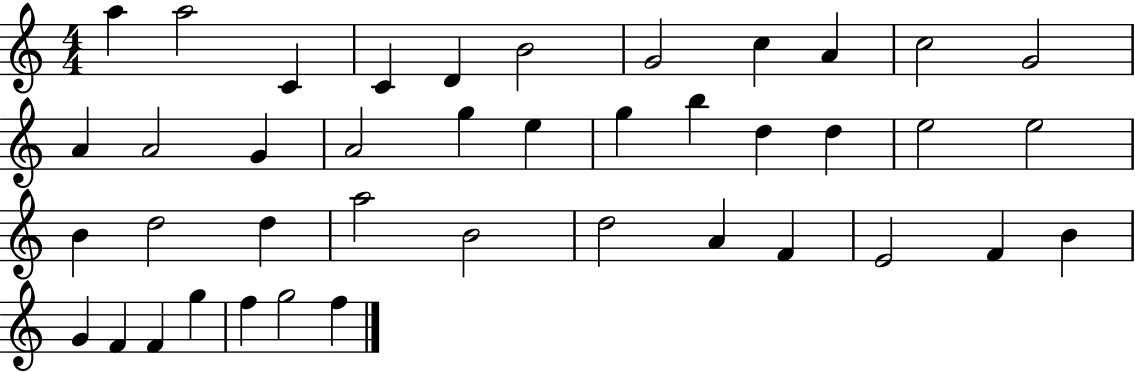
{
  \clef treble
  \numericTimeSignature
  \time 4/4
  \key c \major
  a''4 a''2 c'4 | c'4 d'4 b'2 | g'2 c''4 a'4 | c''2 g'2 | \break a'4 a'2 g'4 | a'2 g''4 e''4 | g''4 b''4 d''4 d''4 | e''2 e''2 | \break b'4 d''2 d''4 | a''2 b'2 | d''2 a'4 f'4 | e'2 f'4 b'4 | \break g'4 f'4 f'4 g''4 | f''4 g''2 f''4 | \bar "|."
}